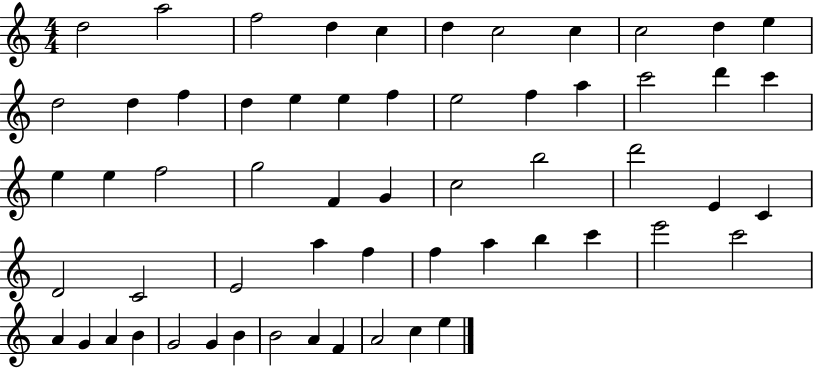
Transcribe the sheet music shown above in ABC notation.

X:1
T:
M:4/4
L:1/8
K:C
d4 a4 | f4 d2 c2 | d2 c4 c2 | c4 d2 e2 |
d4 d2 f2 | d2 e2 e2 f2 | e4 f2 a2 | c'4 d'2 c'2 |
e2 e2 f4 | g4 F2 G2 | c4 b4 | d'4 E2 C2 |
D4 C4 | E4 a2 f2 | f2 a2 b2 c'2 | e'4 c'4 |
A2 G2 A2 B2 | G4 G2 B2 | B4 A2 F2 | A4 c2 e2 |]